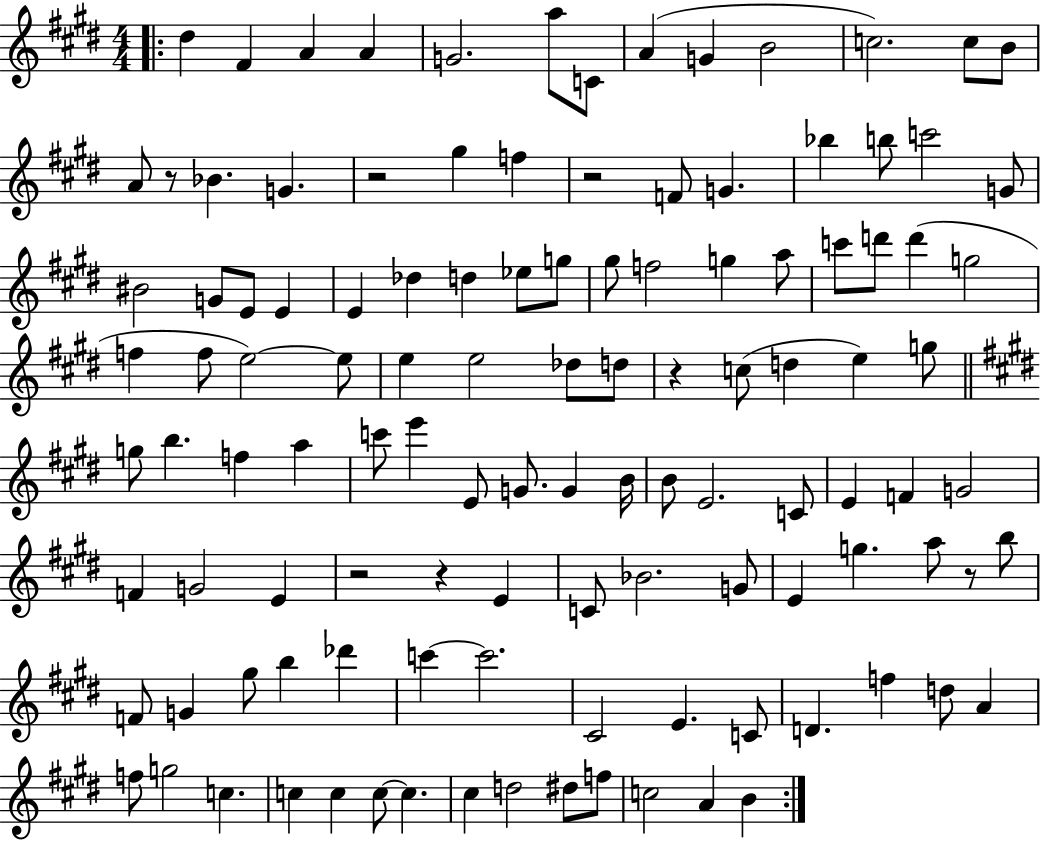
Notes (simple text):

D#5/q F#4/q A4/q A4/q G4/h. A5/e C4/e A4/q G4/q B4/h C5/h. C5/e B4/e A4/e R/e Bb4/q. G4/q. R/h G#5/q F5/q R/h F4/e G4/q. Bb5/q B5/e C6/h G4/e B#4/h G4/e E4/e E4/q E4/q Db5/q D5/q Eb5/e G5/e G#5/e F5/h G5/q A5/e C6/e D6/e D6/q G5/h F5/q F5/e E5/h E5/e E5/q E5/h Db5/e D5/e R/q C5/e D5/q E5/q G5/e G5/e B5/q. F5/q A5/q C6/e E6/q E4/e G4/e. G4/q B4/s B4/e E4/h. C4/e E4/q F4/q G4/h F4/q G4/h E4/q R/h R/q E4/q C4/e Bb4/h. G4/e E4/q G5/q. A5/e R/e B5/e F4/e G4/q G#5/e B5/q Db6/q C6/q C6/h. C#4/h E4/q. C4/e D4/q. F5/q D5/e A4/q F5/e G5/h C5/q. C5/q C5/q C5/e C5/q. C#5/q D5/h D#5/e F5/e C5/h A4/q B4/q